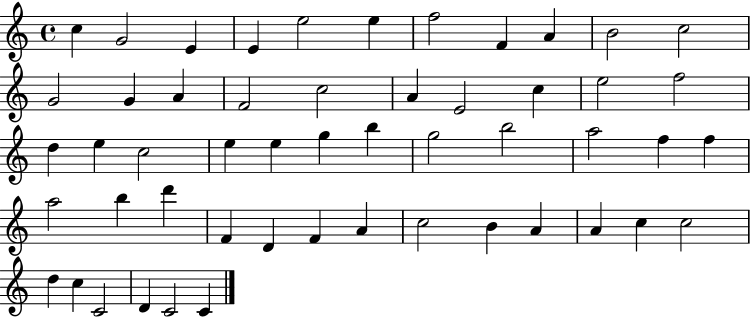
X:1
T:
M:C
L:1/8
K:C
c2 G4 E2 | E2 e4 e2 | f4 F2 A2 | B4 c4 |
G4 G2 A2 | F4 c4 | A2 E4 c2 | e4 f4 |
d2 e2 c4 | e2 e2 g2 b2 | g4 b4 | a4 f2 f2 |
a4 b2 d'2 | F2 D2 F2 A2 | c4 B2 A2 | A2 c2 c4 |
d2 c2 C4 | D2 C4 C2 |]